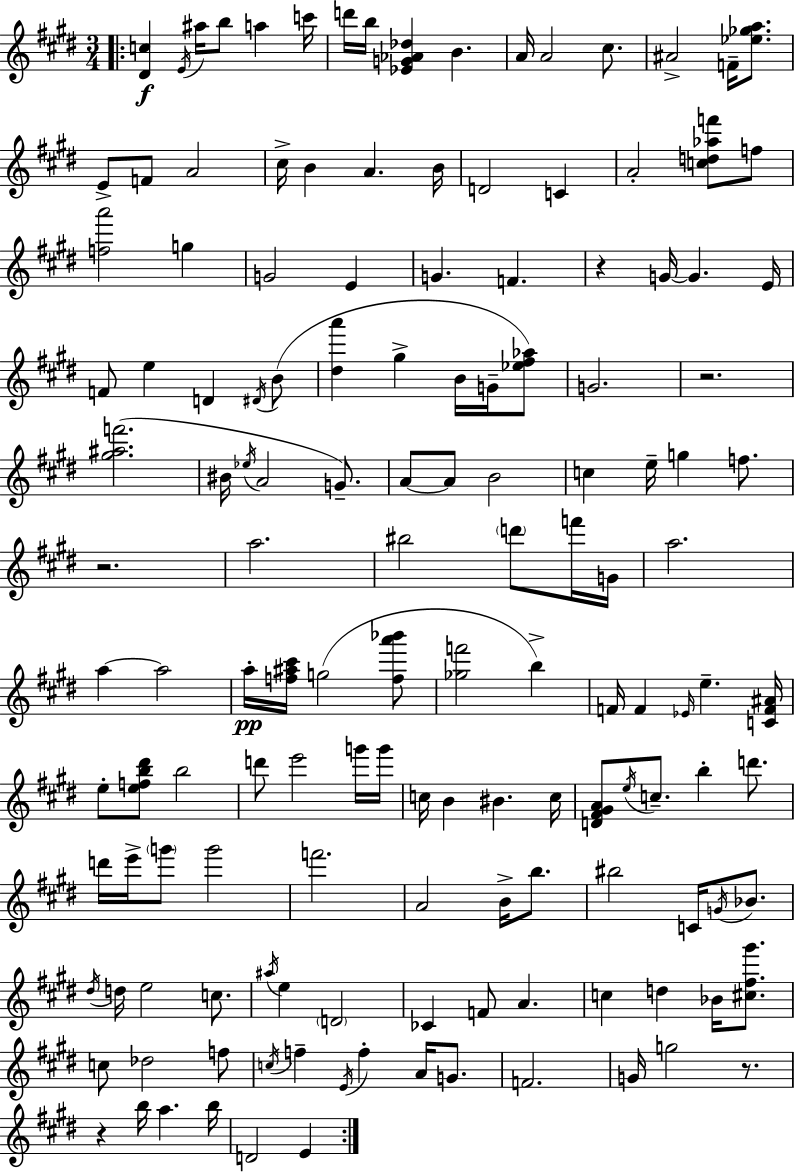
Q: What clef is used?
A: treble